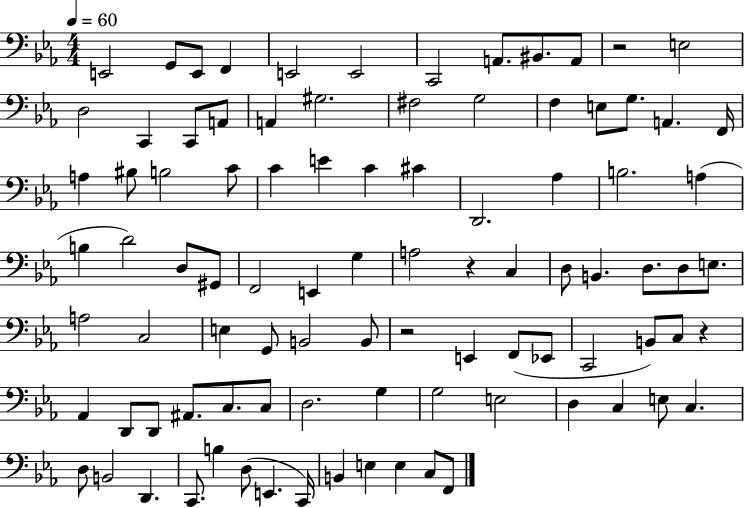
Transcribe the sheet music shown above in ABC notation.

X:1
T:
M:4/4
L:1/8
Q:1/4=60
K:Eb clef=bass
=E,,4 G,, =E,, F,,2 | =E,,4 =E,,4 | C,,4 =A,,3/2 ^B,,3/2 =A,, | z4 =E,4 |
D,4 C,,2 C,, =A,, | =A,,2 ^G,6 | ^F,4 G,4 | F,2 =E, G,3/2 =A,,3 F,,/2 |
=A,2 ^B, =B,4 C | C2 =E2 C2 ^C2 | D,,6 A,2 | =B,6 (=A,2 |
=B,2 D4) D, ^G,, | F,,4 =E,,2 G,2 | =A,4 z2 C,2 | D, =B,,3 D,3/2 D, =E,3/2 |
=A,4 C,4 | =E,2 G,, =B,,4 =B,, | z4 =E,,2 (F,, _E,, | C,,4 =B,,) C, z2 |
A,,2 D,, D,, ^A,,3/2 C,3/2 C, | D,6 G,2 | G,4 =E,4 | D,2 C,2 =E, C,3 |
D, =B,,4 D,,3 | C,,3/2 =B,2 (D, =E,,3 C,,/2) | =B,,2 =E,2 =E,2 C, F,, |]